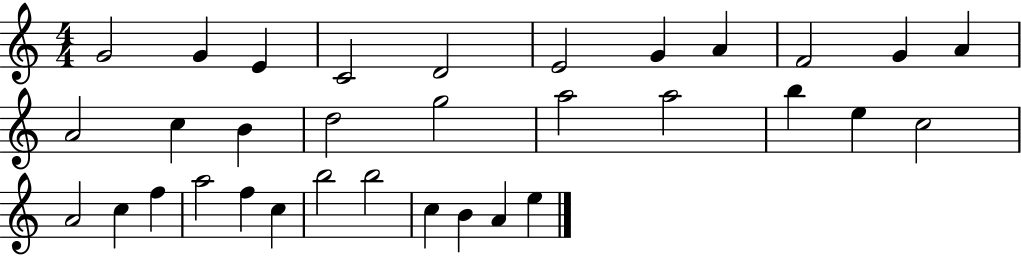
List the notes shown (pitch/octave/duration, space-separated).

G4/h G4/q E4/q C4/h D4/h E4/h G4/q A4/q F4/h G4/q A4/q A4/h C5/q B4/q D5/h G5/h A5/h A5/h B5/q E5/q C5/h A4/h C5/q F5/q A5/h F5/q C5/q B5/h B5/h C5/q B4/q A4/q E5/q